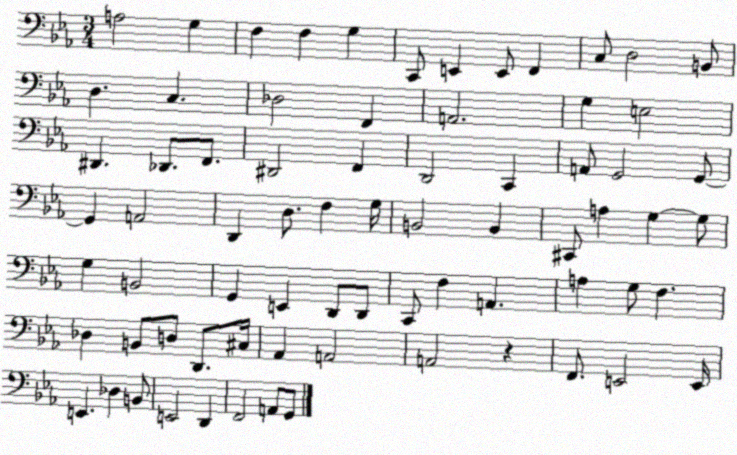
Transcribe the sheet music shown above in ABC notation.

X:1
T:
M:3/4
L:1/8
K:Eb clef=bass
=A,4 G,2 | F,2 F,2 G,2 | C,, =E,,2 =E,, F,,2 | C, D,4 =B,, |
D,3 C,3 | _D,4 F,,2 | =A,,6 | G,2 =E,4 |
^D,,3 _D,,3/2 F,,3/2 | ^D,,4 F,,2 | D,,4 C,,2 | =A,, G,,4 G,,- |
G,,2 =A,,4 | D,,2 D,3/2 F,2 G,/2 | =B,,4 =B,,2 | ^C,, =A,2 G,2- G, |
G,2 =B,,4 | G,,2 =E,,2 D,, D,, | C,, F,2 =A,,3 | =A,2 G, F,3 |
_D,2 =B,, =D, =D,,3/2 ^C,/2 | A,,2 =A,,4 | =A,,4 z2 | F,,3/2 =E,,4 =E,,/2 |
=E,,3 _D,2 =B,, | =E,,4 D,,2 | F,,4 =A,, G,, |]